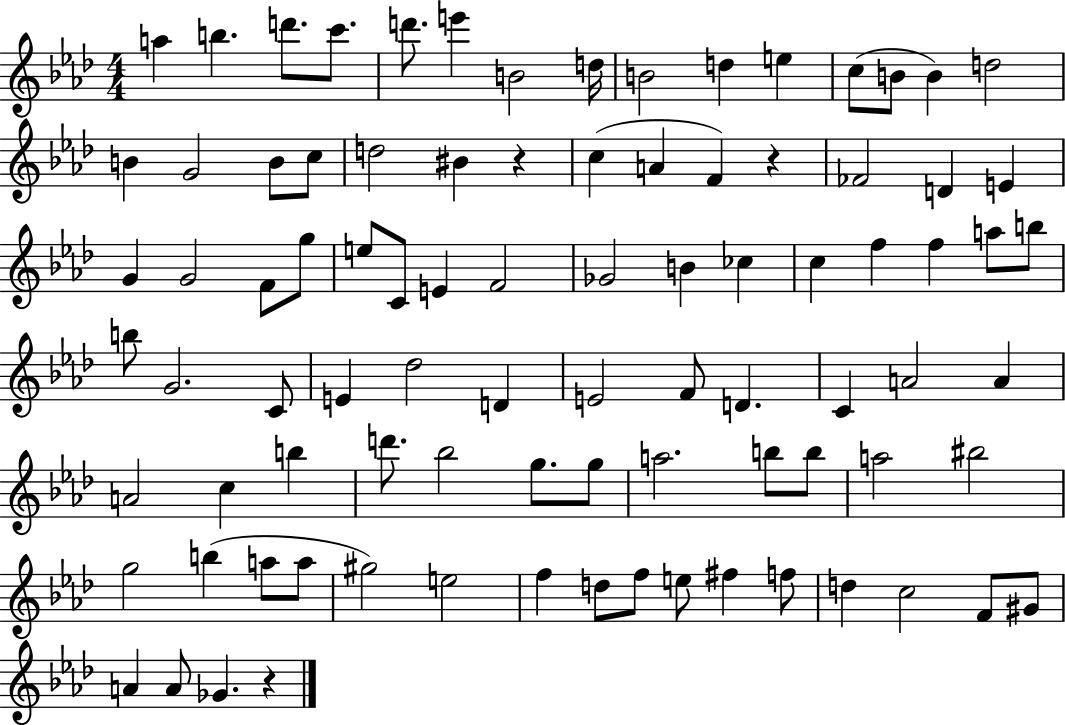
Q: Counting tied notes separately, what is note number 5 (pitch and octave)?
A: D6